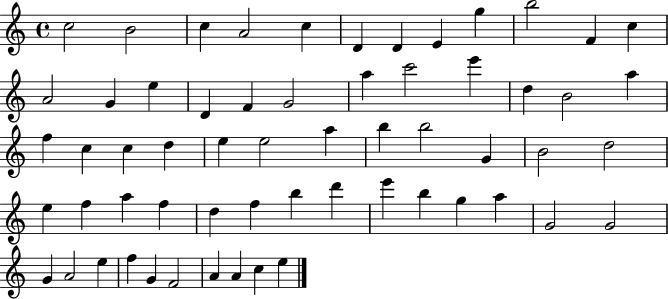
X:1
T:
M:C
L:1/8
K:C
c4 B4 | c2 A4 c2 | D2 D2 E2 g2 | b4 F2 c2 |
A4 G2 e2 | D2 F2 G4 | a2 c'4 e'2 | d2 B4 a2 |
f2 c2 c2 d2 | e2 e4 a2 | b2 b4 G2 | B4 d4 |
e2 f2 a2 f2 | d2 f2 b2 d'2 | e'2 b2 g2 a2 | G4 G4 |
G2 A4 e2 | f2 G2 F4 | A2 A2 c2 e2 |]